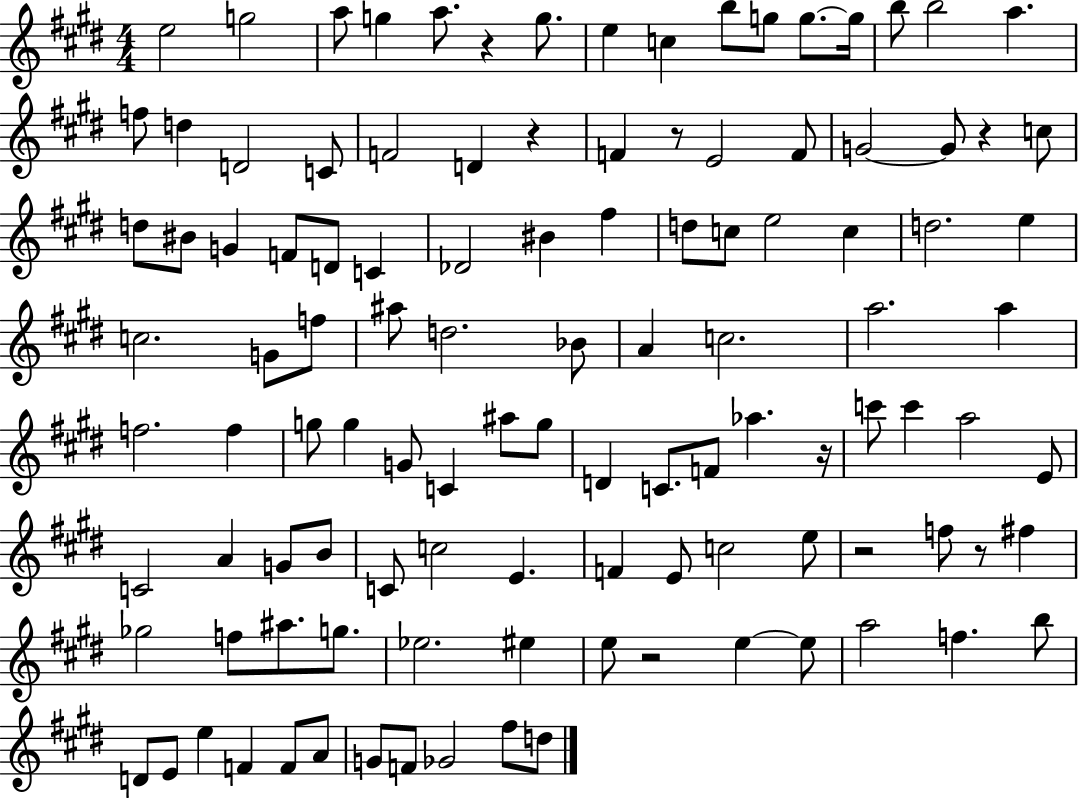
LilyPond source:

{
  \clef treble
  \numericTimeSignature
  \time 4/4
  \key e \major
  e''2 g''2 | a''8 g''4 a''8. r4 g''8. | e''4 c''4 b''8 g''8 g''8.~ g''16 | b''8 b''2 a''4. | \break f''8 d''4 d'2 c'8 | f'2 d'4 r4 | f'4 r8 e'2 f'8 | g'2~ g'8 r4 c''8 | \break d''8 bis'8 g'4 f'8 d'8 c'4 | des'2 bis'4 fis''4 | d''8 c''8 e''2 c''4 | d''2. e''4 | \break c''2. g'8 f''8 | ais''8 d''2. bes'8 | a'4 c''2. | a''2. a''4 | \break f''2. f''4 | g''8 g''4 g'8 c'4 ais''8 g''8 | d'4 c'8. f'8 aes''4. r16 | c'''8 c'''4 a''2 e'8 | \break c'2 a'4 g'8 b'8 | c'8 c''2 e'4. | f'4 e'8 c''2 e''8 | r2 f''8 r8 fis''4 | \break ges''2 f''8 ais''8. g''8. | ees''2. eis''4 | e''8 r2 e''4~ e''8 | a''2 f''4. b''8 | \break d'8 e'8 e''4 f'4 f'8 a'8 | g'8 f'8 ges'2 fis''8 d''8 | \bar "|."
}